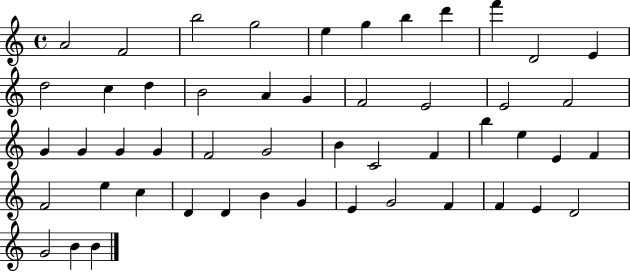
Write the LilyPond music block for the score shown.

{
  \clef treble
  \time 4/4
  \defaultTimeSignature
  \key c \major
  a'2 f'2 | b''2 g''2 | e''4 g''4 b''4 d'''4 | f'''4 d'2 e'4 | \break d''2 c''4 d''4 | b'2 a'4 g'4 | f'2 e'2 | e'2 f'2 | \break g'4 g'4 g'4 g'4 | f'2 g'2 | b'4 c'2 f'4 | b''4 e''4 e'4 f'4 | \break f'2 e''4 c''4 | d'4 d'4 b'4 g'4 | e'4 g'2 f'4 | f'4 e'4 d'2 | \break g'2 b'4 b'4 | \bar "|."
}